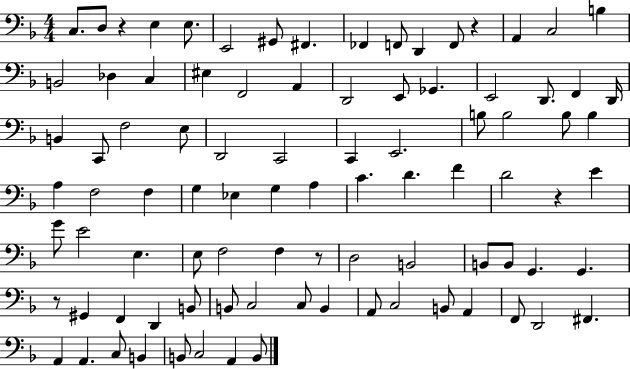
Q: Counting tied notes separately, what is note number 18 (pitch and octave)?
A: E#3